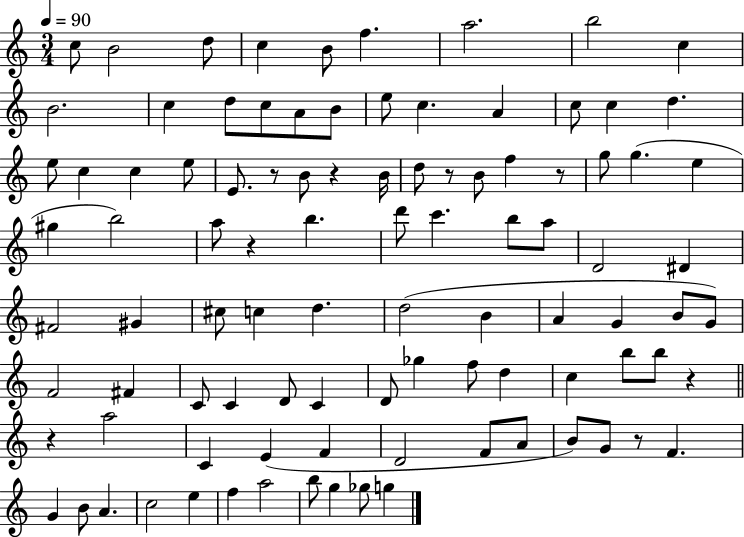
C5/e B4/h D5/e C5/q B4/e F5/q. A5/h. B5/h C5/q B4/h. C5/q D5/e C5/e A4/e B4/e E5/e C5/q. A4/q C5/e C5/q D5/q. E5/e C5/q C5/q E5/e E4/e. R/e B4/e R/q B4/s D5/e R/e B4/e F5/q R/e G5/e G5/q. E5/q G#5/q B5/h A5/e R/q B5/q. D6/e C6/q. B5/e A5/e D4/h D#4/q F#4/h G#4/q C#5/e C5/q D5/q. D5/h B4/q A4/q G4/q B4/e G4/e F4/h F#4/q C4/e C4/q D4/e C4/q D4/e Gb5/q F5/e D5/q C5/q B5/e B5/e R/q R/q A5/h C4/q E4/q F4/q D4/h F4/e A4/e B4/e G4/e R/e F4/q. G4/q B4/e A4/q. C5/h E5/q F5/q A5/h B5/e G5/q Gb5/e G5/q